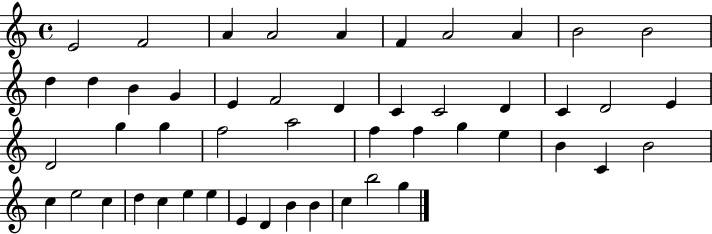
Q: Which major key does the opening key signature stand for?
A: C major